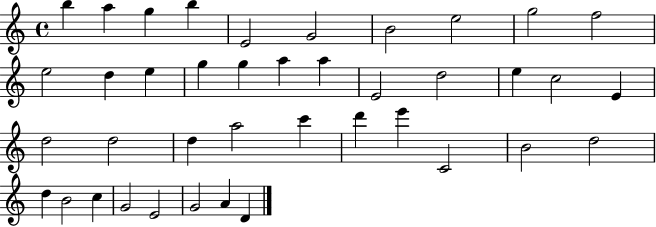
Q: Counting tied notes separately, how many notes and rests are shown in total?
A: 40